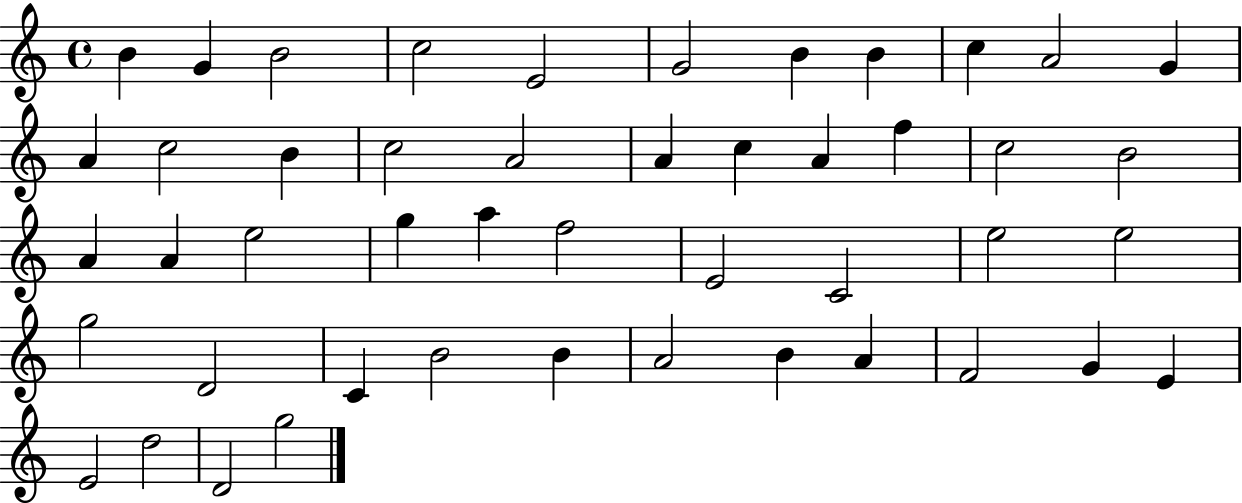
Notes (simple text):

B4/q G4/q B4/h C5/h E4/h G4/h B4/q B4/q C5/q A4/h G4/q A4/q C5/h B4/q C5/h A4/h A4/q C5/q A4/q F5/q C5/h B4/h A4/q A4/q E5/h G5/q A5/q F5/h E4/h C4/h E5/h E5/h G5/h D4/h C4/q B4/h B4/q A4/h B4/q A4/q F4/h G4/q E4/q E4/h D5/h D4/h G5/h